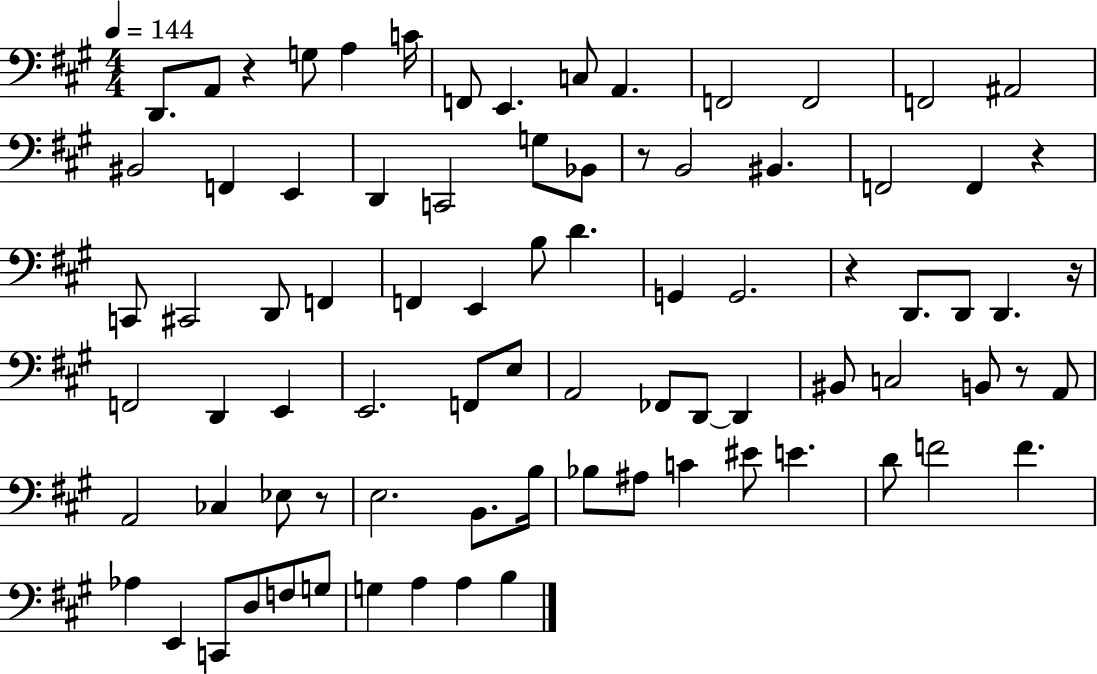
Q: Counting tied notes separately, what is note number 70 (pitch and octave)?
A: F3